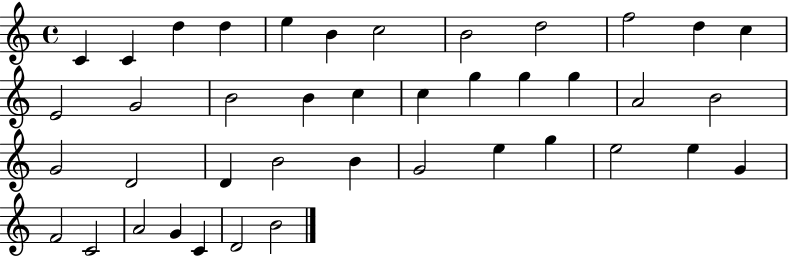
{
  \clef treble
  \time 4/4
  \defaultTimeSignature
  \key c \major
  c'4 c'4 d''4 d''4 | e''4 b'4 c''2 | b'2 d''2 | f''2 d''4 c''4 | \break e'2 g'2 | b'2 b'4 c''4 | c''4 g''4 g''4 g''4 | a'2 b'2 | \break g'2 d'2 | d'4 b'2 b'4 | g'2 e''4 g''4 | e''2 e''4 g'4 | \break f'2 c'2 | a'2 g'4 c'4 | d'2 b'2 | \bar "|."
}